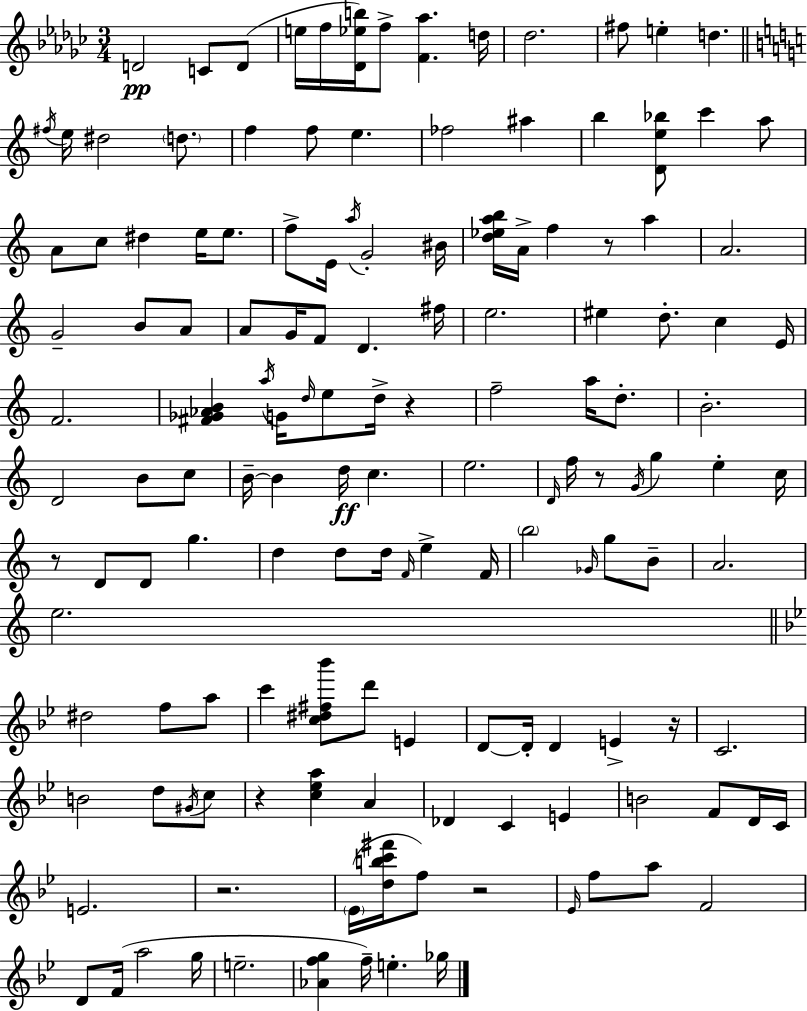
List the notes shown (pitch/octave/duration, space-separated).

D4/h C4/e D4/e E5/s F5/s [Db4,Eb5,B5]/s F5/e [F4,Ab5]/q. D5/s Db5/h. F#5/e E5/q D5/q. {F#5/s} E5/s D#5/h D5/e. F5/q F5/e E5/q. Fb5/h A#5/q B5/q [D4,E5,Bb5]/e C6/q A5/e A4/e C5/e D#5/q E5/s E5/e. F5/e E4/s {A5/s} G4/h B#4/s [D5,Eb5,A5,B5]/s A4/s F5/q R/e A5/q A4/h. G4/h B4/e A4/e A4/e G4/s F4/e D4/q. F#5/s E5/h. E#5/q D5/e. C5/q E4/s F4/h. [F#4,Gb4,Ab4,B4]/q {A5/s} G4/s {D5/s} E5/e D5/s R/q F5/h A5/s D5/e. B4/h. D4/h B4/e C5/e B4/s B4/q D5/s C5/q. E5/h. {D4/s} F5/s R/e {G4/s} G5/q E5/q C5/s R/e D4/e D4/e G5/q. D5/q D5/e D5/s {F4/s} E5/q F4/s B5/h {Gb4/s} G5/e B4/e A4/h. E5/h. D#5/h F5/e A5/e C6/q [C5,D#5,F#5,Bb6]/e D6/e E4/q D4/e D4/s D4/q E4/q R/s C4/h. B4/h D5/e {G#4/s} C5/e R/q [C5,Eb5,A5]/q A4/q Db4/q C4/q E4/q B4/h F4/e D4/s C4/s E4/h. R/h. Eb4/s [D5,B5,C6,F#6]/s F5/e R/h {Eb4/s} F5/e A5/e F4/h D4/e F4/s A5/h G5/s E5/h. [Ab4,F5,G5]/q F5/s E5/q. Gb5/s